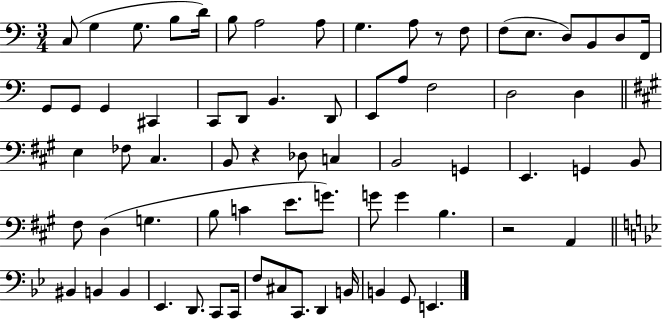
X:1
T:
M:3/4
L:1/8
K:C clef=bass
(C, G,2 G,3/2 B, D/2) | B, A,4 A, | G,3 A, z F, | (F, E,3/2 D,) B,, D, F,,/2 |
G,, G,, G,,2 ^C,,2 | C,, D,, B,,3 D,, | E,, A, F,4 | D,4 D,2 ||
K:A clef=bass
E,2 _F, C,3 | B,, z2 _D, =C,2 | B,,4 =G,,2 | E,,3 =G,,2 B,, |
F, (D,2 =G,3 | B, =C2 E3/2 =G3/2) | =G =G2 B,3 | z4 A,,2 ||
K:Gm clef=bass
^B,,2 =B,,2 =B,,2 | E,,3 D,,3/2 C,, C,,/2 | F, ^C, =C,,3/2 D,,2 =B,,/2 | =B,,2 G,, =E,,3 |]